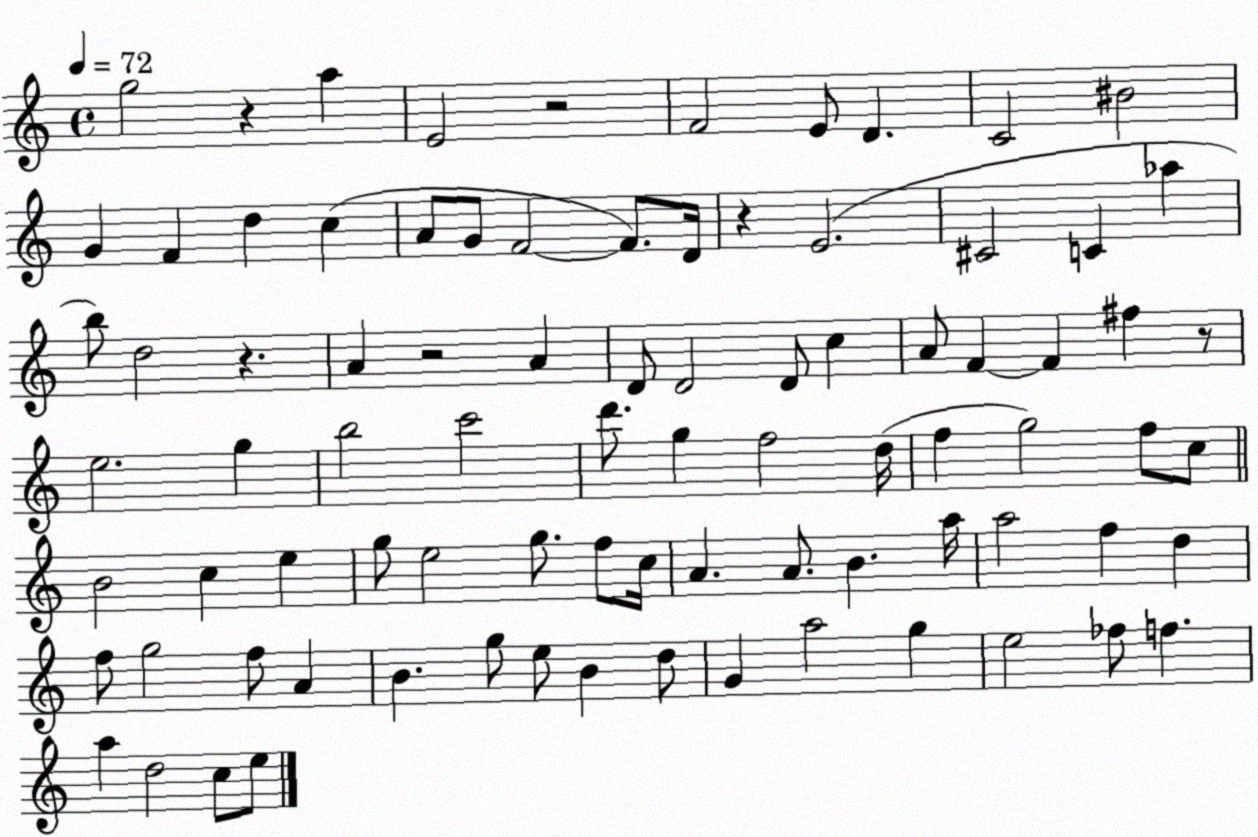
X:1
T:
M:C
L:1/8
Q:1/4=72
K:C
g4 z2 a2 | E4 z4 | F4 E D3 | C4 ^B4 |
G2 F2 d2 (c2 | A G F4- F3/2) D/2 | z2 (E6 | ^C4 =C2 _a2 |
b) d4 z3 | A2 z4 A2 | D D4 D c2 | A F2- F2 ^f2 z |
e6 g2 | b4 c'4 | d'3/2 g2 f4 (d/2 | f2 g4) f c ||
K:C
B4 c2 e2 | g e4 g3/2 f c/2 | A3 A3/2 B3 a/2 | a4 f2 d2 |
f g4 f A2 | B3 g e B2 d | G2 a4 g2 | e4 _f =f3 |
a2 d4 c e |]